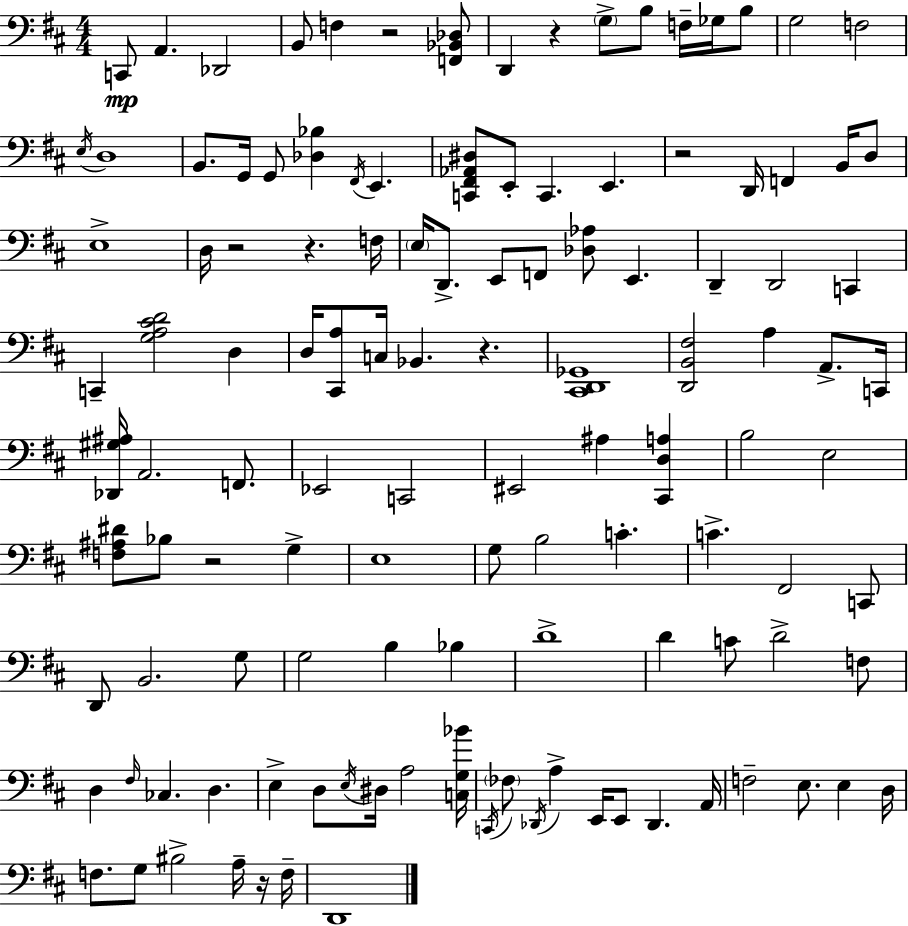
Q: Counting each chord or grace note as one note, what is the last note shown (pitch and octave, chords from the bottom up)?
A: D2